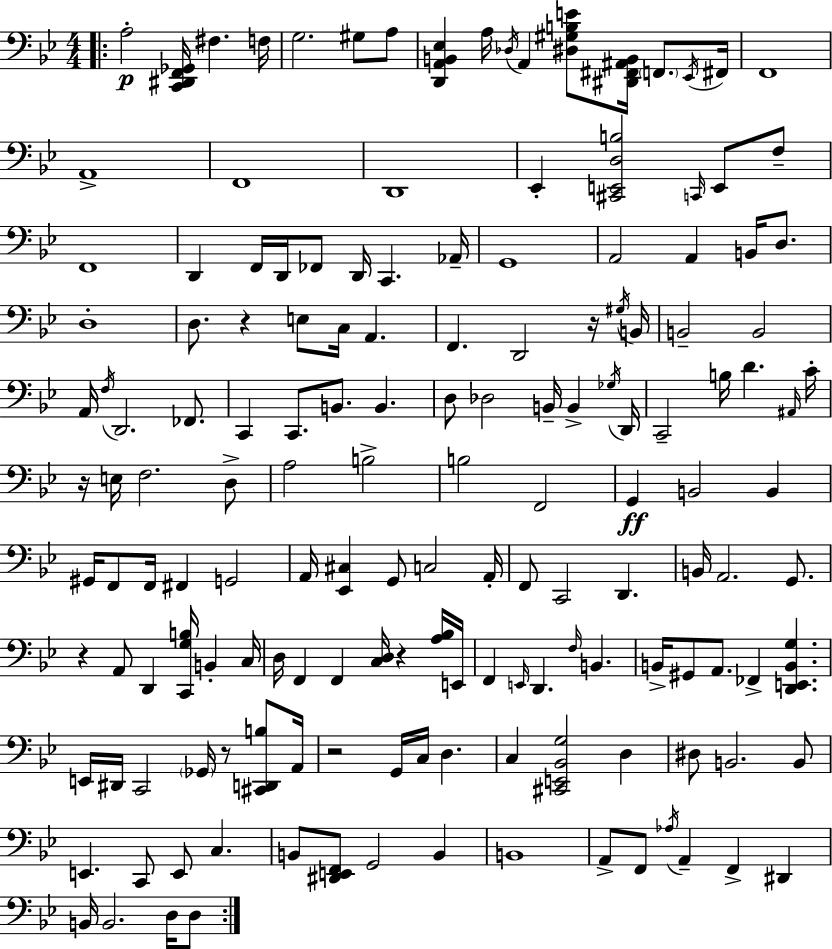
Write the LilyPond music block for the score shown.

{
  \clef bass
  \numericTimeSignature
  \time 4/4
  \key bes \major
  \repeat volta 2 { \bar ".|:" a2-.\p <c, dis, f, ges,>16 fis4. f16 | g2. gis8 a8 | <d, a, b, ees>4 a16 \acciaccatura { des16 } a,4 <dis gis b e'>8 <dis, fis, ais, b,>16 \parenthesize f,8. \acciaccatura { ees,16 } fis,16 | f,1 | \break a,1-> | f,1 | d,1 | ees,4-. <cis, e, d b>2 \grace { c,16 } e,8 f8-- | \break f,1 | d,4 f,16 d,16 fes,8 d,16 c,4. aes,16-- | g,1 | a,2 a,4 b,16 d8. | \break d1-. | d8. r4 e8 c16 a,4. | f,4. d,2 r16 \acciaccatura { gis16 } b,16 | b,2-- b,2 | \break a,16 \acciaccatura { f16 } d,2. fes,8. | c,4 c,8. b,8. b,4. | d8 des2 b,16-- b,4-> \acciaccatura { ges16 } d,16 | c,2-- b16 d'4. \grace { ais,16 } c'16-. | \break r16 e16 f2. d8-> | a2 b2-> | b2 f,2 | g,4\ff b,2 b,4 | \break gis,16 f,8 f,16 fis,4 g,2 | a,16 <ees, cis>4 g,8 c2 a,16-. | f,8 c,2 d,4. | b,16 a,2. g,8. | \break r4 a,8 d,4 <c, g b>16 b,4-. c16 | d16 f,4 f,4 <c d>16 r4 <a bes>16 e,16 | f,4 \grace { e,16 } d,4. \grace { f16 } b,4. | b,16-> gis,8 a,8. fes,4-> <d, e, b, g>4. | \break e,16 dis,16 c,2 \parenthesize ges,16 r8 <cis, d, b>8 a,16 | r2 g,16 c16 d4. | c4 <cis, e, bes, g>2 d4 | dis8 b,2. b,8 | \break e,4. c,8 e,8 c4. | b,8 <dis, e, f,>8 g,2 b,4 | b,1 | a,8-> f,8 \acciaccatura { aes16 } a,4-- f,4-> dis,4 | \break b,16 b,2. d16 d8 | }
}